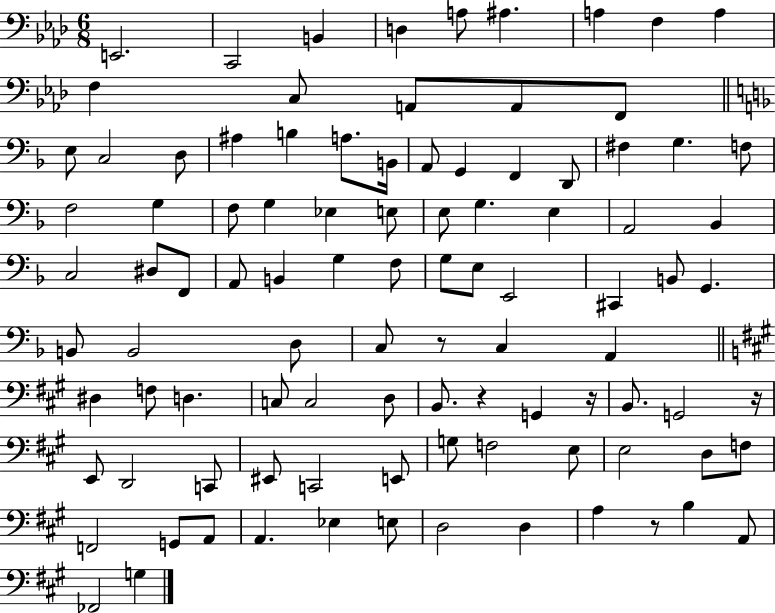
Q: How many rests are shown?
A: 5